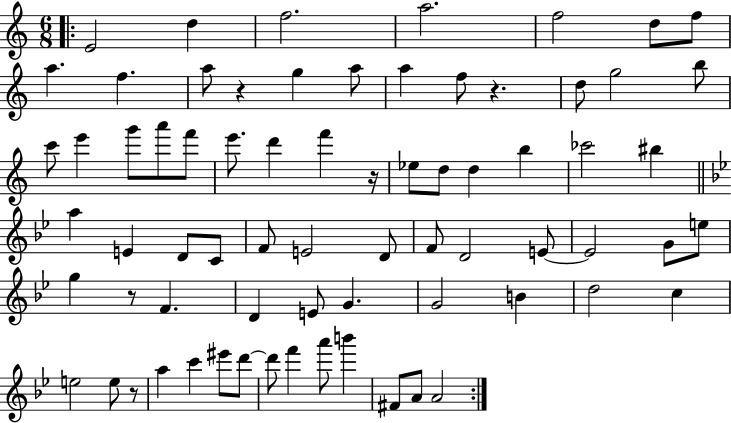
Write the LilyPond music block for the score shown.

{
  \clef treble
  \numericTimeSignature
  \time 6/8
  \key c \major
  \repeat volta 2 { \bar ".|:" e'2 d''4 | f''2. | a''2. | f''2 d''8 f''8 | \break a''4. f''4. | a''8 r4 g''4 a''8 | a''4 f''8 r4. | d''8 g''2 b''8 | \break c'''8 e'''4 g'''8 a'''8 f'''8 | e'''8. d'''4 f'''4 r16 | ees''8 d''8 d''4 b''4 | ces'''2 bis''4 | \break \bar "||" \break \key g \minor a''4 e'4 d'8 c'8 | f'8 e'2 d'8 | f'8 d'2 e'8~ | e'2 g'8 e''8 | \break g''4 r8 f'4. | d'4 e'8 g'4. | g'2 b'4 | d''2 c''4 | \break e''2 e''8 r8 | a''4 c'''4 eis'''8 d'''8~ | d'''8 f'''4 a'''8 b'''4 | fis'8 a'8 a'2 | \break }
}